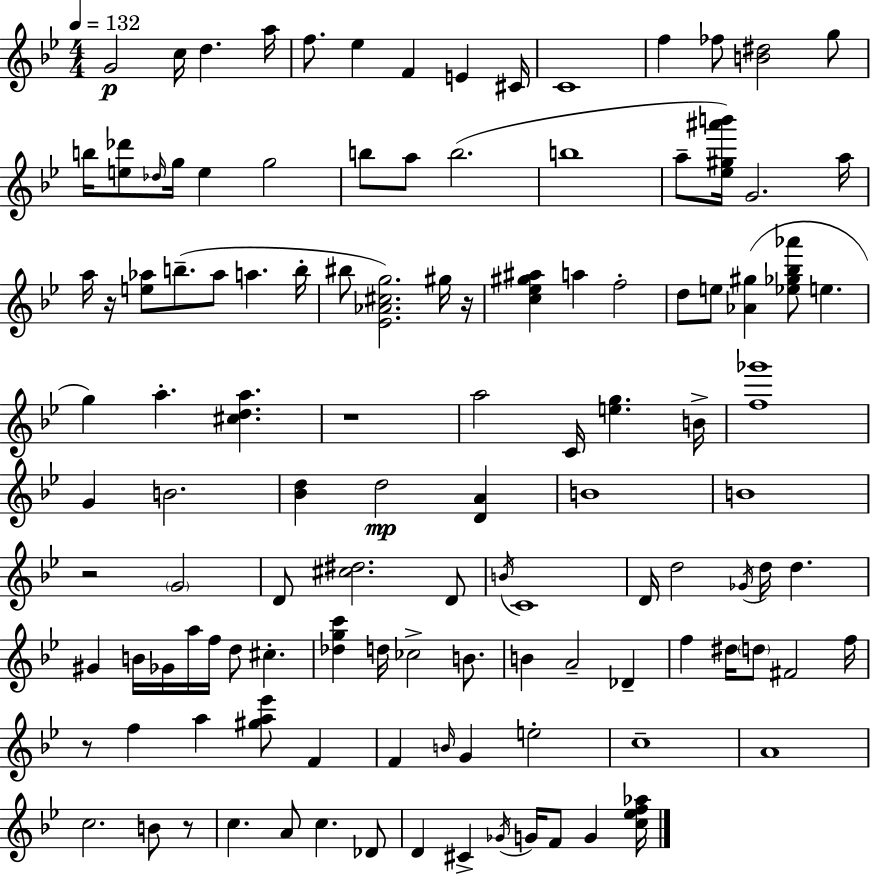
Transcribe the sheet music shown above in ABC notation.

X:1
T:
M:4/4
L:1/8
Q:1/4=132
K:Gm
!p!G4 c/2 d3 a/2 | f3/2 e2 F2 =E2 ^C/2 | C8 | f2 _f [=B^d]4 g |
=b/2 [=e_d'] {_d/2} g/2 =e2 g4 | =b a (=b6 | =b8 | !tenuto!a [e^g^a'=b']/2) =G6 =a/2 |
a/2 z/2 [=e_a] (!tenuto!=b3/2 _a =a3 .=b/2 | ^b [E_A^cg]6) ^g/2 z/2 | [ce^g^a]2 =a2 .f4 | d =e ([_A^g]2 [_e_gb_a'] =e3 |
g2) .a3 [^cda]3 | z8 | a4 C/2 [=eg]3 !accent!=B/2 | [f_g']8 |
G2 =B6 | [Bd]2 !mp!d4 [DA]2 | =B8 | =B8 |
z4 G4 | D [^c^d]6 =D | {/=B/2} C8 | D/2 d4 {/_G/2} d/2 d3 |
^G2 =B/2 _G/2 a/2 f/2 d .^c3 | [_dgc']2 =d/2 !accent!_c4 =B3/2 | =B2 !tenuto!A4 !tenuto!_D2 | f2 ^d/2 =d ^F4 =f/2 |
z f2 a2 [^gae'] F2 | F2 {=B/2} G2 .=e4 | !tenuto!c8 | A8 |
c6 =B z | c3 A c3 _D | D2 !accent!^C2 {/_G/2} =G/2 F =G2 [=cef_a]/2 |]